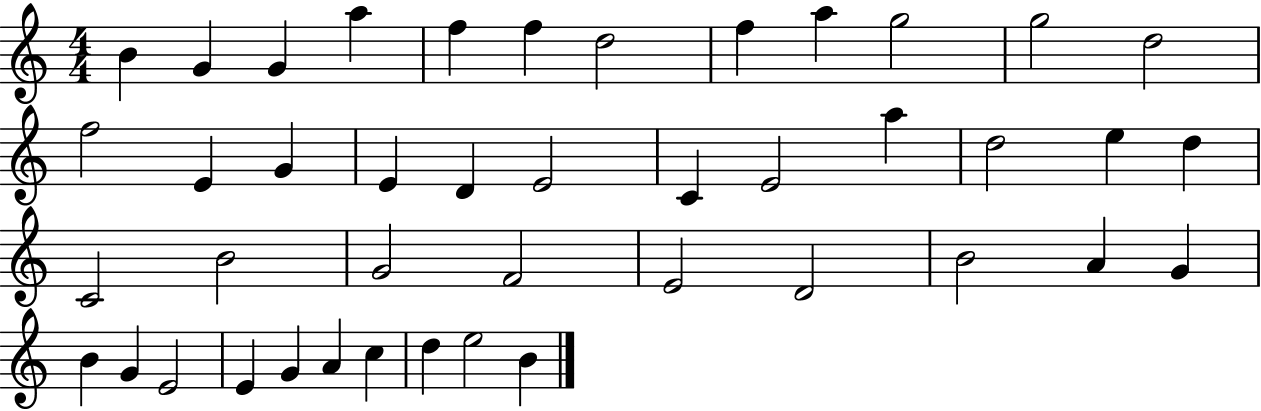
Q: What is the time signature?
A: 4/4